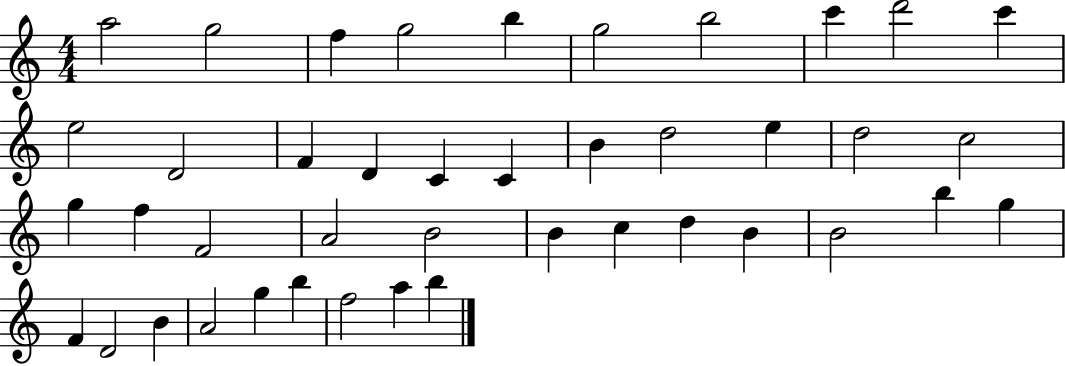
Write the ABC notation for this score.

X:1
T:
M:4/4
L:1/8
K:C
a4 g4 | f2 g4 b2 | g4 b4 | c'2 d'4 c'2 |
e4 D4 | F2 D2 C2 C2 | B2 d4 e2 | d4 c4 |
g2 f2 F4 | A4 B4 | B2 c2 d2 B2 | B4 b2 g2 |
F2 D4 B2 | A4 g2 b2 | f4 a2 b2 |]